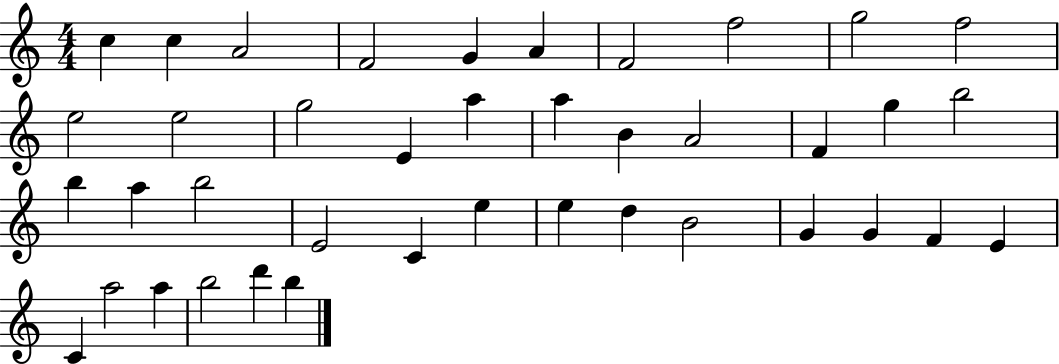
X:1
T:
M:4/4
L:1/8
K:C
c2 c2 A4 | F4 G2 A2 | F4 f4 | g4 f4 |
e4 e4 | g4 E2 a2 | a2 B2 A4 | F2 g2 b4 |
b2 a2 b4 | E4 C2 e2 | e2 d2 B4 | G2 G2 F2 E2 |
C2 a4 a2 | b4 d'2 b2 |]